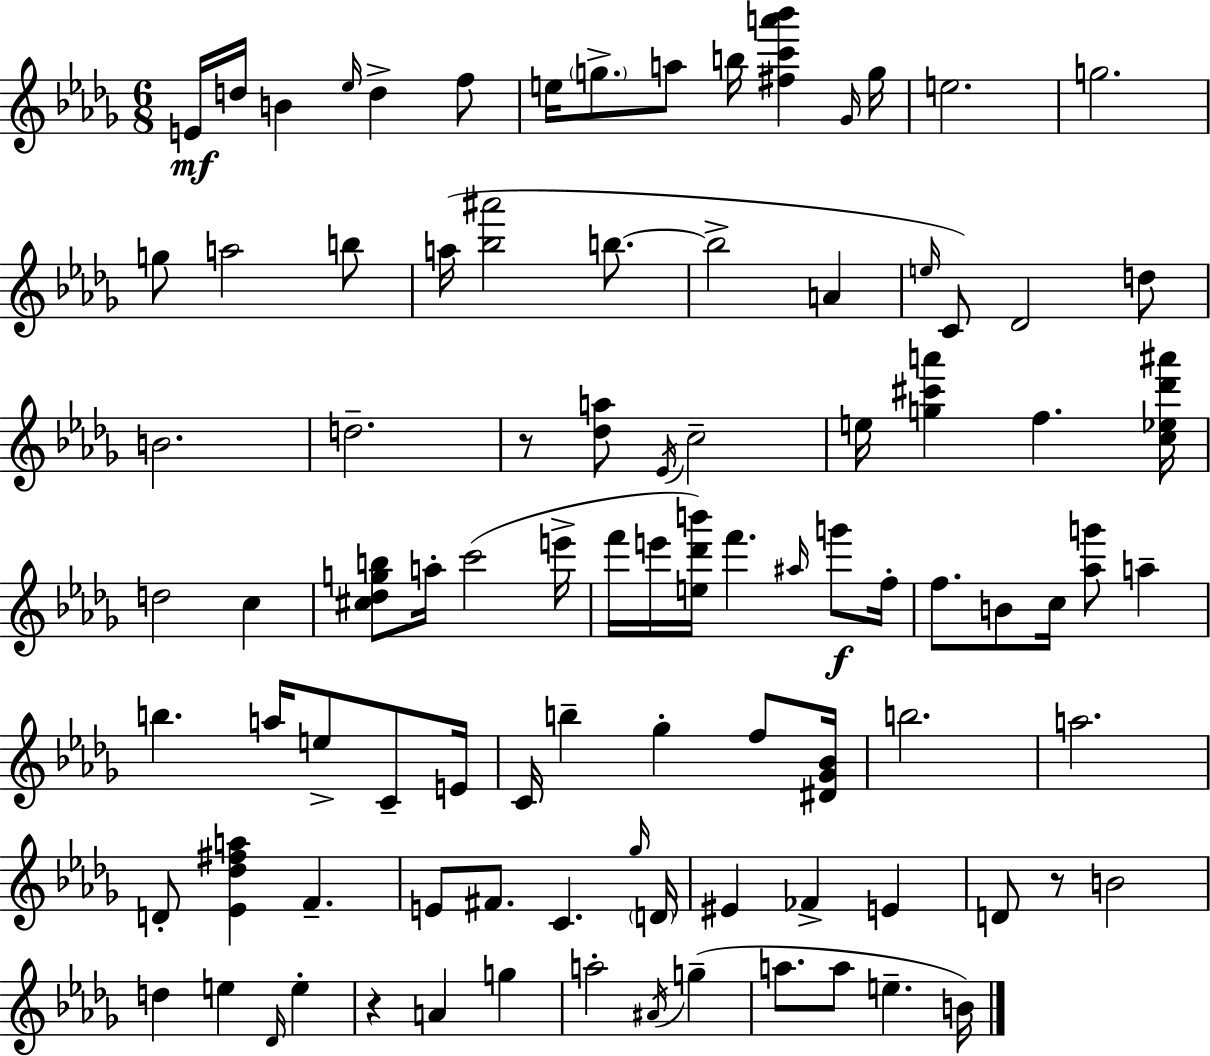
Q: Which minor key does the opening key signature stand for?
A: Bb minor